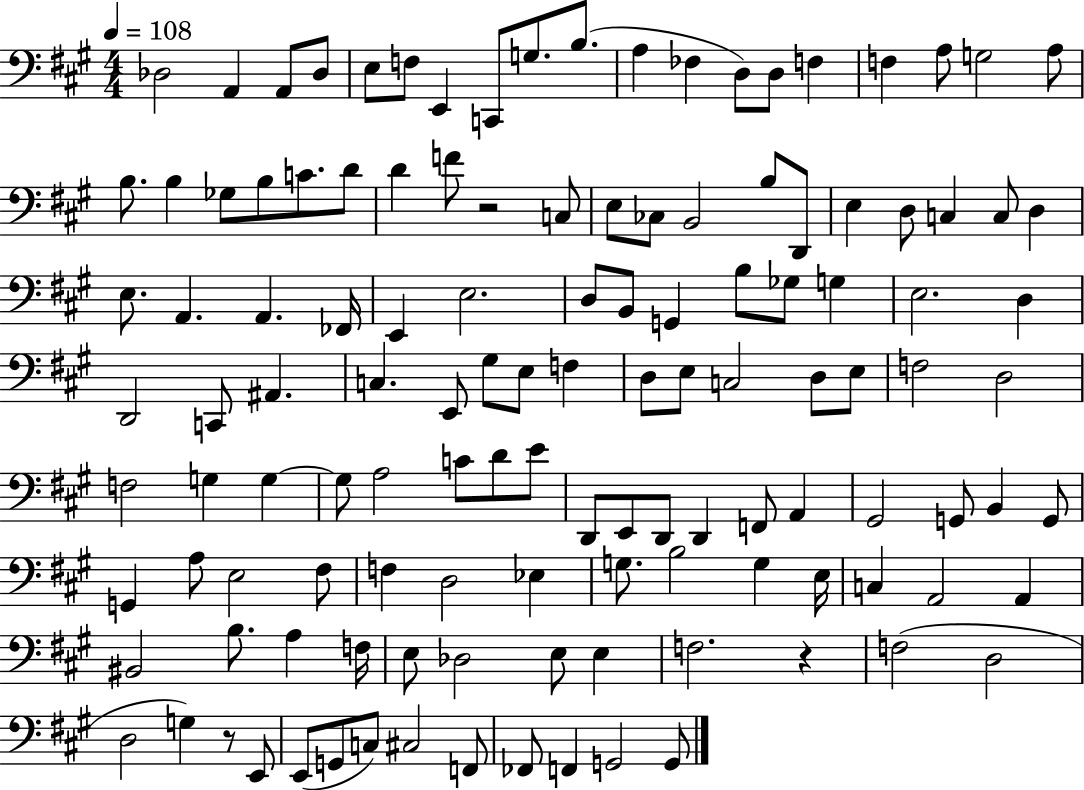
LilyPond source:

{
  \clef bass
  \numericTimeSignature
  \time 4/4
  \key a \major
  \tempo 4 = 108
  des2 a,4 a,8 des8 | e8 f8 e,4 c,8 g8. b8.( | a4 fes4 d8) d8 f4 | f4 a8 g2 a8 | \break b8. b4 ges8 b8 c'8. d'8 | d'4 f'8 r2 c8 | e8 ces8 b,2 b8 d,8 | e4 d8 c4 c8 d4 | \break e8. a,4. a,4. fes,16 | e,4 e2. | d8 b,8 g,4 b8 ges8 g4 | e2. d4 | \break d,2 c,8 ais,4. | c4. e,8 gis8 e8 f4 | d8 e8 c2 d8 e8 | f2 d2 | \break f2 g4 g4~ | g8 a2 c'8 d'8 e'8 | d,8 e,8 d,8 d,4 f,8 a,4 | gis,2 g,8 b,4 g,8 | \break g,4 a8 e2 fis8 | f4 d2 ees4 | g8. b2 g4 e16 | c4 a,2 a,4 | \break bis,2 b8. a4 f16 | e8 des2 e8 e4 | f2. r4 | f2( d2 | \break d2 g4) r8 e,8 | e,8( g,8 c8) cis2 f,8 | fes,8 f,4 g,2 g,8 | \bar "|."
}